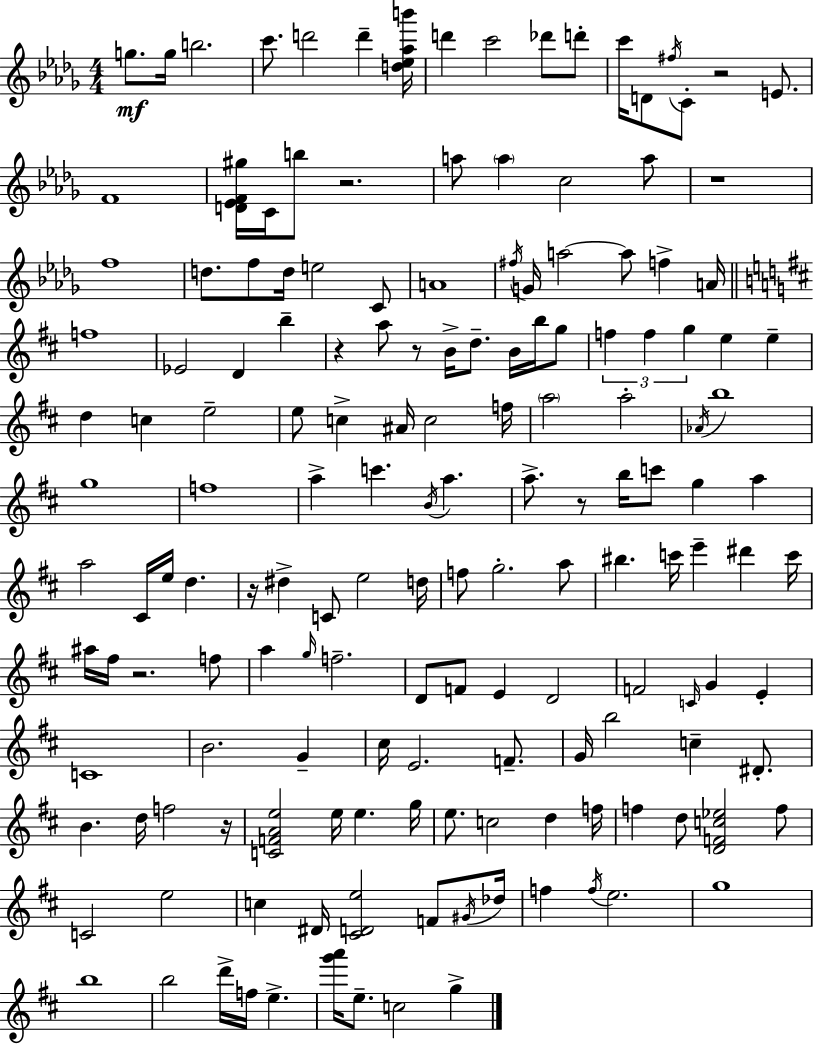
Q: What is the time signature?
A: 4/4